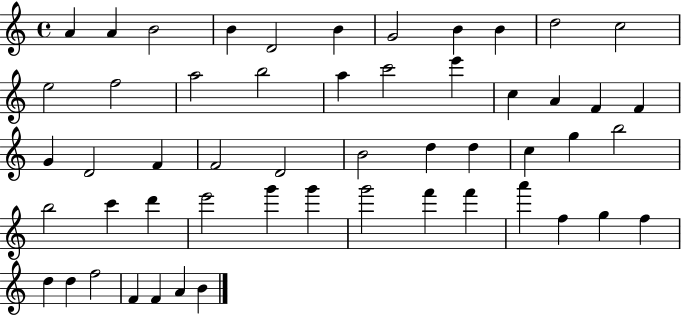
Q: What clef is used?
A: treble